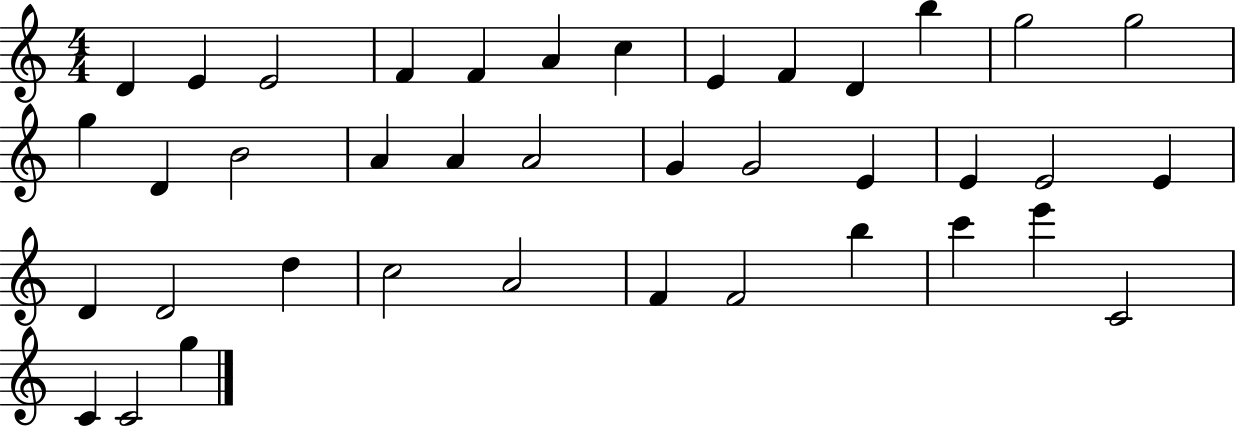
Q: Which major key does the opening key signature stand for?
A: C major